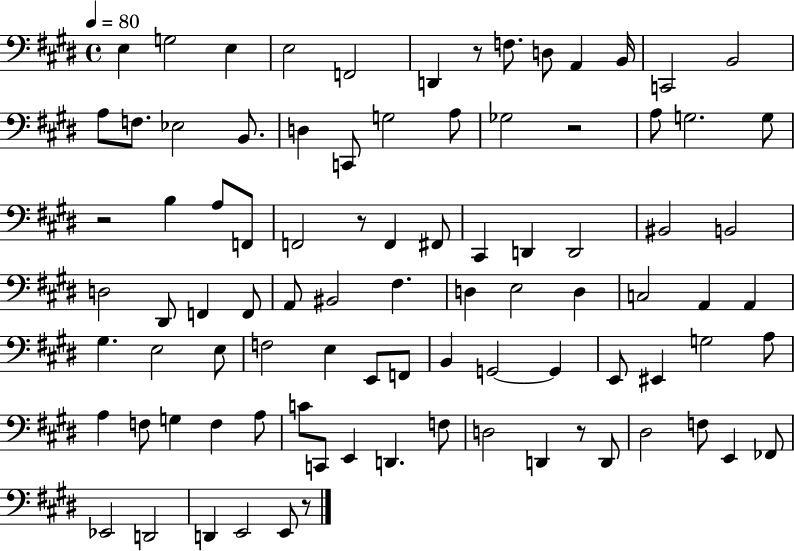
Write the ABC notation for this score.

X:1
T:
M:C
L:1/8
Q:1/4=80
K:E clef=bass
E,2 =G,4 E,2 | E,4 =F,,4 | =D,,2 z =F,3/2 =D, A,,2 B,,/2 | =C,,4 B,,4 |
A, =F,3/2 _E,4 B,,3/2 | =D,2 =C,, =G,4 A, | _G,4 z4 | A, =G,6 =G, |
z4 B,2 A, =F,, | =F,,4 z =F,,2 ^F,, | C,,2 =D,,2 =D,,4 | ^B,,4 =B,,4 |
=D,4 ^D,, =F,,2 =F,, | A,, ^B,,4 F,3 | =D,2 E,4 =D,2 | =C,4 A,,2 A,,2 |
G,3 E,4 E, | =F,4 E,2 E,, =F,, | B,,2 =G,,4- =G,,2 | E,, ^E,,2 =G,4 A, |
A,2 =F, =G,2 =F,2 A, | =C =C,, E,,2 =D,,3 =F, | =D,4 =D,,2 z =D,, | D,4 =F, E,,2 _F,, |
_E,,4 =D,,4 | =D,,2 E,,4 E,, z |]